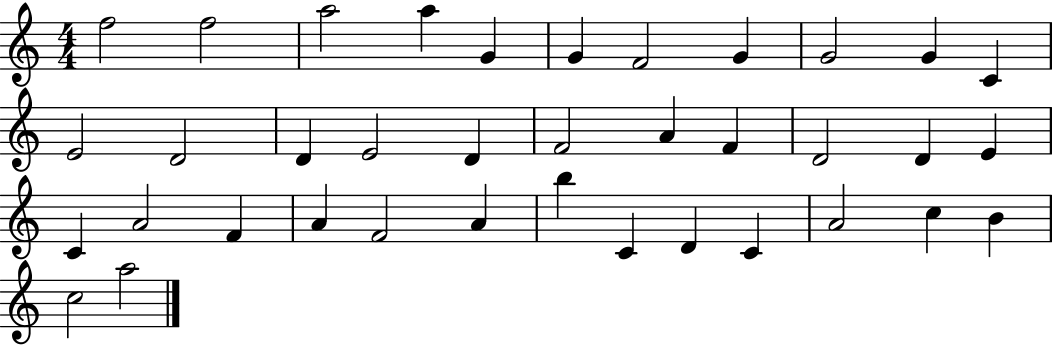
X:1
T:
M:4/4
L:1/8
K:C
f4 f4 | a4 a2 G2 | G2 F4 G2 | G4 G2 C2 |
E4 D4 | D2 E4 D2 | F4 A2 F2 | D4 D2 E2 |
C2 A4 F2 | A2 F4 A2 | b2 C2 D2 C2 | A4 c2 B2 |
c4 a4 |]